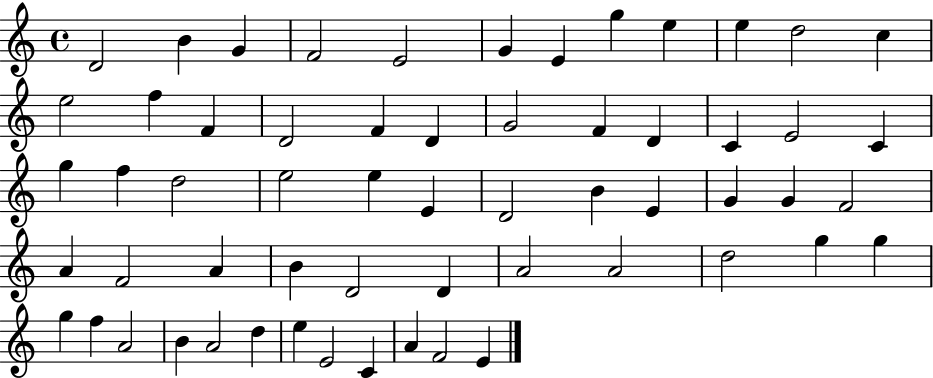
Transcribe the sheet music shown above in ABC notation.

X:1
T:
M:C
L:1/8
K:C
D4 B2 G2 | F4 E4 | G2 E2 g2 e2 | e2 d4 c2 |
e4 f2 F2 | D4 F2 D2 | G4 F2 D2 | C2 E4 C2 |
g2 f2 d4 | e4 e2 E2 | D4 B2 E2 | G2 G2 F4 |
A2 F4 A2 | B2 D4 D2 | A4 A4 | d4 g2 g2 |
g2 f2 A4 | B2 A4 d2 | e2 E4 C2 | A2 F4 E2 |]